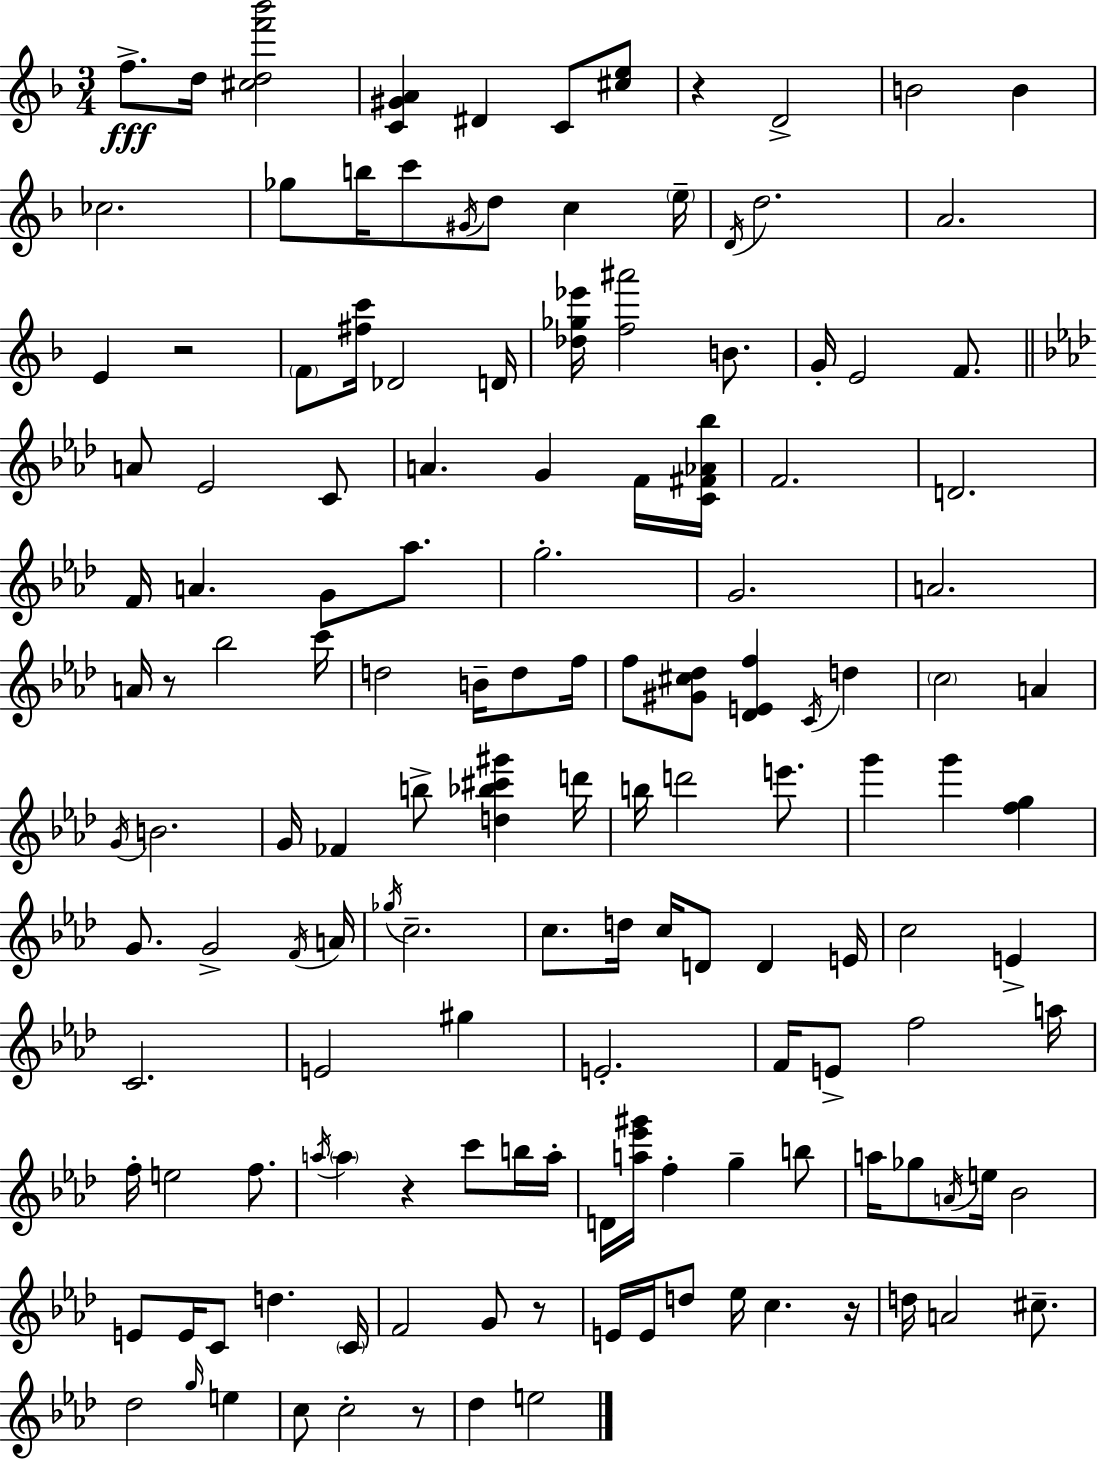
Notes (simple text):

F5/e. D5/s [C#5,D5,F6,Bb6]/h [C4,G#4,A4]/q D#4/q C4/e [C#5,E5]/e R/q D4/h B4/h B4/q Cb5/h. Gb5/e B5/s C6/e {G#4/s} D5/e C5/q E5/s {D4/s} D5/h. A4/h. E4/q R/h F4/e [F#5,C6]/s Db4/h D4/s [Db5,Gb5,Eb6]/s [F5,A#6]/h B4/e. G4/s E4/h F4/e. A4/e Eb4/h C4/e A4/q. G4/q F4/s [C4,F#4,Ab4,Bb5]/s F4/h. D4/h. F4/s A4/q. G4/e Ab5/e. G5/h. G4/h. A4/h. A4/s R/e Bb5/h C6/s D5/h B4/s D5/e F5/s F5/e [G#4,C#5,Db5]/e [Db4,E4,F5]/q {C4/s} D5/q C5/h A4/q {G4/s} B4/h. G4/s Fb4/q B5/e [D5,Bb5,C#6,G#6]/q D6/s B5/s D6/h E6/e. G6/q G6/q [F5,G5]/q G4/e. G4/h {F4/s} A4/s {Gb5/s} C5/h. C5/e. D5/s C5/s D4/e D4/q E4/s C5/h E4/q C4/h. E4/h G#5/q E4/h. F4/s E4/e F5/h A5/s F5/s E5/h F5/e. {A5/s} A5/q R/q C6/e B5/s A5/s D4/s [A5,Eb6,G#6]/s F5/q G5/q B5/e A5/s Gb5/e {A4/s} E5/s Bb4/h E4/e E4/s C4/e D5/q. C4/s F4/h G4/e R/e E4/s E4/s D5/e Eb5/s C5/q. R/s D5/s A4/h C#5/e. Db5/h {G5/s} E5/q C5/e C5/h R/e Db5/q E5/h